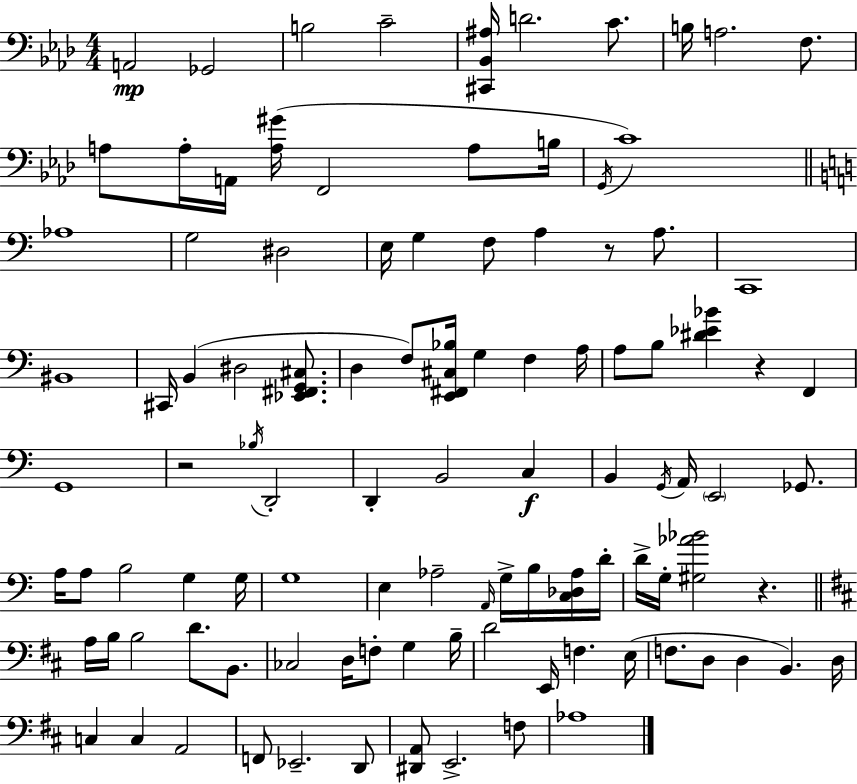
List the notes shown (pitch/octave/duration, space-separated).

A2/h Gb2/h B3/h C4/h [C#2,Bb2,A#3]/s D4/h. C4/e. B3/s A3/h. F3/e. A3/e A3/s A2/s [A3,G#4]/s F2/h A3/e B3/s {G2/s} C4/w Ab3/w G3/h D#3/h E3/s G3/q F3/e A3/q R/e A3/e. C2/w B#2/w C#2/s B2/q D#3/h [Eb2,F#2,G2,C#3]/e. D3/q F3/e [E2,F#2,C#3,Bb3]/s G3/q F3/q A3/s A3/e B3/e [D#4,Eb4,Bb4]/q R/q F2/q G2/w R/h {Bb3/s} D2/h D2/q B2/h C3/q B2/q {G2/s} A2/s E2/h Gb2/e. A3/s A3/e B3/h G3/q G3/s G3/w E3/q Ab3/h {A2/s} G3/s B3/s [C3,Db3,Ab3]/s D4/s D4/s G3/s [G#3,Ab4,Bb4]/h R/q. A3/s B3/s B3/h D4/e. B2/e. Cb3/h D3/s F3/e G3/q B3/s D4/h E2/s F3/q. E3/s F3/e. D3/e D3/q B2/q. D3/s C3/q C3/q A2/h F2/e Eb2/h. D2/e [D#2,A2]/e E2/h. F3/e Ab3/w